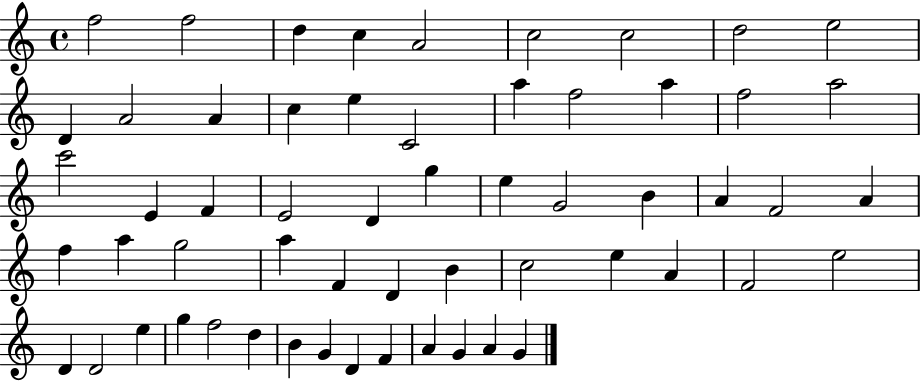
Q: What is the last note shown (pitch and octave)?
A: G4